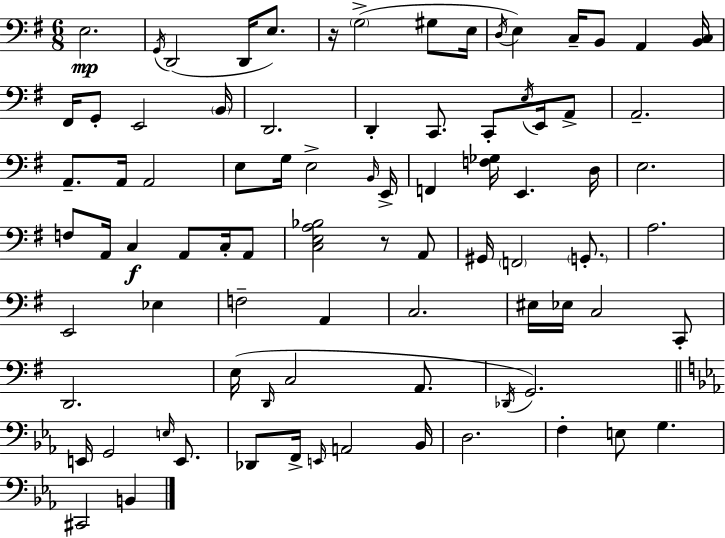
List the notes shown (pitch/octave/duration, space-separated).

E3/h. {G2/s} D2/h D2/s E3/e. R/s G3/h G#3/e E3/s {D3/s} E3/q C3/s B2/e A2/q [B2,C3]/s F#2/s G2/e E2/h B2/s D2/h. D2/q C2/e. C2/e {E3/s} E2/s A2/e A2/h. A2/e. A2/s A2/h E3/e G3/s E3/h {B2/s} E2/s F2/q [F3,Gb3]/s E2/q. D3/s E3/h. F3/e A2/s C3/q A2/e C3/s A2/e [C3,E3,A3,Bb3]/h R/e A2/e G#2/s F2/h G2/e. A3/h. E2/h Eb3/q F3/h A2/q C3/h. E#3/s Eb3/s C3/h C2/e D2/h. E3/s {D2/s} C3/h A2/e. {Db2/s} G2/h. E2/s G2/h {E3/s} E2/e. Db2/e F2/s {E2/s} A2/h Bb2/s D3/h. F3/q E3/e G3/q. C#2/h B2/q